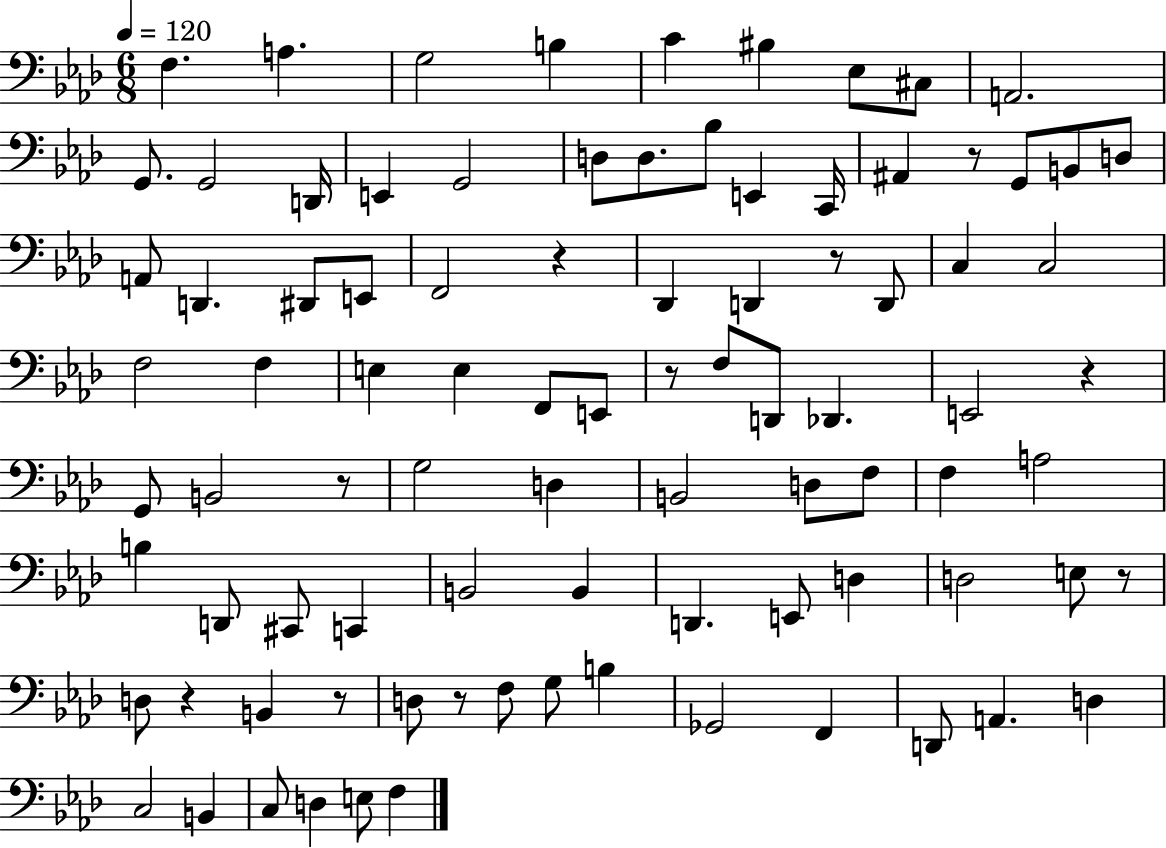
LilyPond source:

{
  \clef bass
  \numericTimeSignature
  \time 6/8
  \key aes \major
  \tempo 4 = 120
  f4. a4. | g2 b4 | c'4 bis4 ees8 cis8 | a,2. | \break g,8. g,2 d,16 | e,4 g,2 | d8 d8. bes8 e,4 c,16 | ais,4 r8 g,8 b,8 d8 | \break a,8 d,4. dis,8 e,8 | f,2 r4 | des,4 d,4 r8 d,8 | c4 c2 | \break f2 f4 | e4 e4 f,8 e,8 | r8 f8 d,8 des,4. | e,2 r4 | \break g,8 b,2 r8 | g2 d4 | b,2 d8 f8 | f4 a2 | \break b4 d,8 cis,8 c,4 | b,2 b,4 | d,4. e,8 d4 | d2 e8 r8 | \break d8 r4 b,4 r8 | d8 r8 f8 g8 b4 | ges,2 f,4 | d,8 a,4. d4 | \break c2 b,4 | c8 d4 e8 f4 | \bar "|."
}